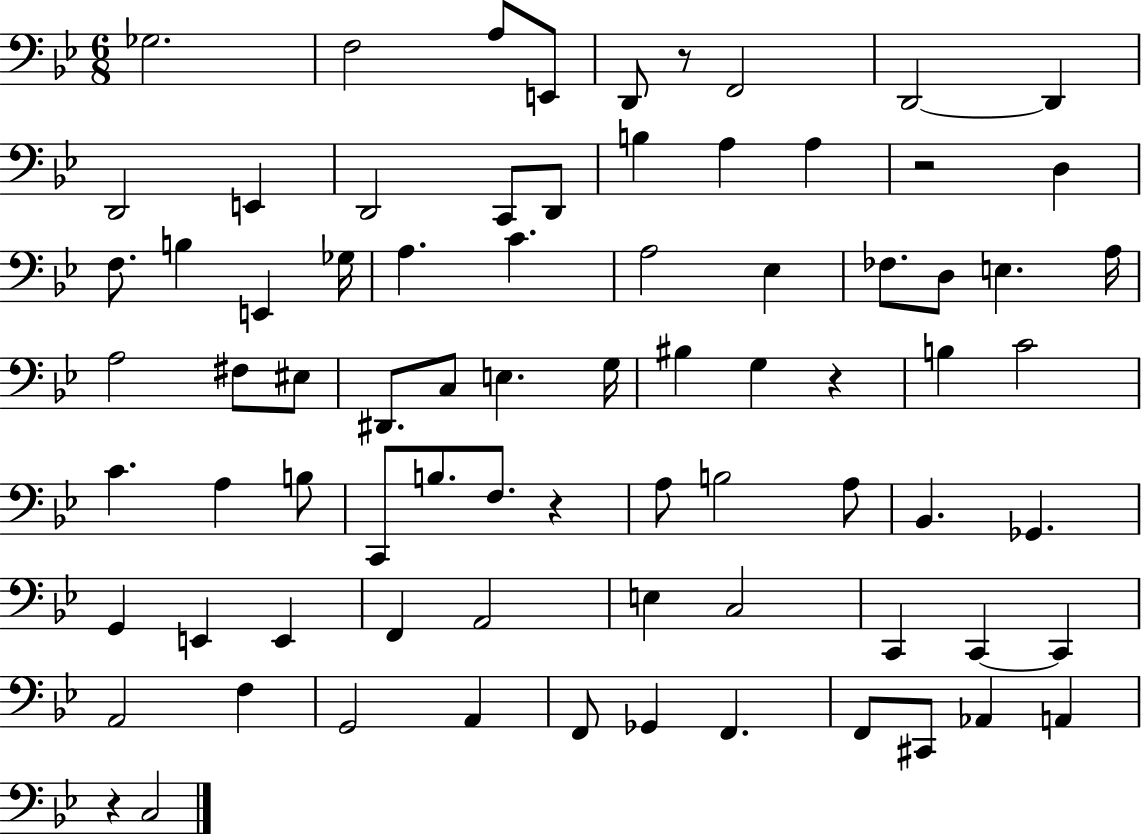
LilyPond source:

{
  \clef bass
  \numericTimeSignature
  \time 6/8
  \key bes \major
  ges2. | f2 a8 e,8 | d,8 r8 f,2 | d,2~ d,4 | \break d,2 e,4 | d,2 c,8 d,8 | b4 a4 a4 | r2 d4 | \break f8. b4 e,4 ges16 | a4. c'4. | a2 ees4 | fes8. d8 e4. a16 | \break a2 fis8 eis8 | dis,8. c8 e4. g16 | bis4 g4 r4 | b4 c'2 | \break c'4. a4 b8 | c,8 b8. f8. r4 | a8 b2 a8 | bes,4. ges,4. | \break g,4 e,4 e,4 | f,4 a,2 | e4 c2 | c,4 c,4~ c,4 | \break a,2 f4 | g,2 a,4 | f,8 ges,4 f,4. | f,8 cis,8 aes,4 a,4 | \break r4 c2 | \bar "|."
}